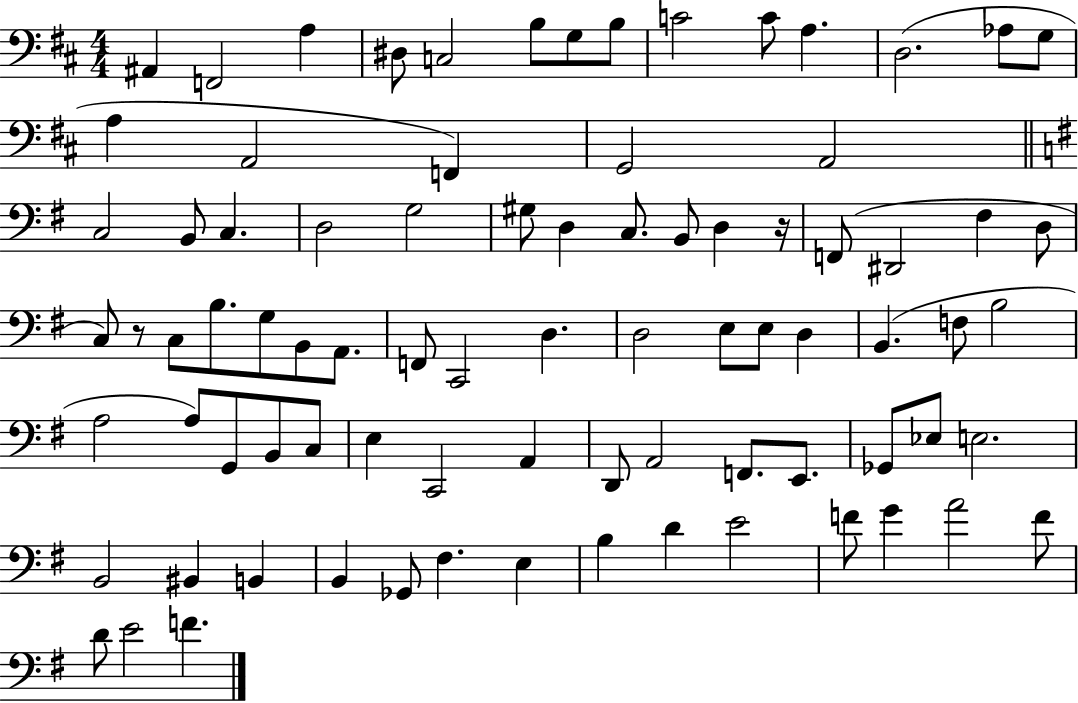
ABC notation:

X:1
T:
M:4/4
L:1/8
K:D clef=bass
^A,,2 =F,,4 =A,2 | ^D, =C,4 B, G, B, | =C4 =C A,3 | (D,6 _A, G, |
A,2 A,,4 =F,,2) | G,,4 A,,4 ||
K:G clef=bass
C,4 B,, C,3 | D,4 G,4 | ^G, D,2 C,3/2 B,, D,2 z/2 | (=F,, ^D,,4 ^F,2 =D, |
C,) z C, B,3/2 G, B,, A,,3/2 | =F,, C,,4 D,3 | D,4 E, E, D,2 | (B,,3 =F, B,4 |
A,4 A,) G,, B,, C, | E,2 C,,4 A,,2 | D,, A,,4 =F,,3/2 E,,3/2 | _G,, _E, =E,6 |
B,,4 ^B,,2 =B,,2 | B,,2 _G,, F,3 E,2 | B,2 D2 E4 | =F G2 A4 =F |
D E4 =F3 |]